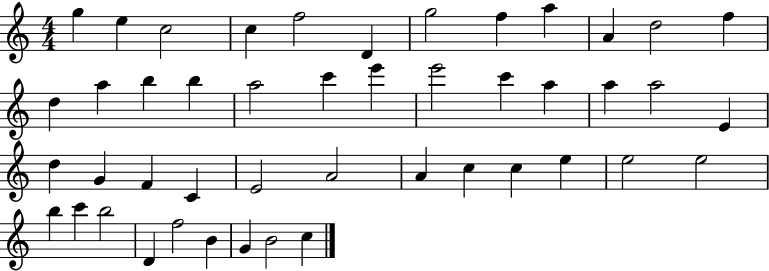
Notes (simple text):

G5/q E5/q C5/h C5/q F5/h D4/q G5/h F5/q A5/q A4/q D5/h F5/q D5/q A5/q B5/q B5/q A5/h C6/q E6/q E6/h C6/q A5/q A5/q A5/h E4/q D5/q G4/q F4/q C4/q E4/h A4/h A4/q C5/q C5/q E5/q E5/h E5/h B5/q C6/q B5/h D4/q F5/h B4/q G4/q B4/h C5/q